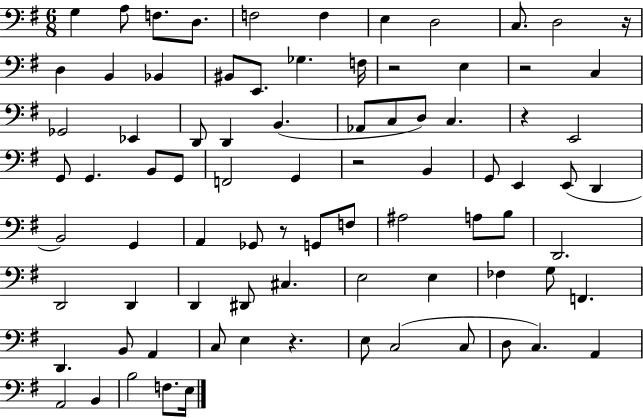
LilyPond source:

{
  \clef bass
  \numericTimeSignature
  \time 6/8
  \key g \major
  g4 a8 f8. d8. | f2 f4 | e4 d2 | c8. d2 r16 | \break d4 b,4 bes,4 | bis,8 e,8. ges4. f16 | r2 e4 | r2 c4 | \break ges,2 ees,4 | d,8 d,4 b,4.( | aes,8 c8 d8) c4. | r4 e,2 | \break g,8 g,4. b,8 g,8 | f,2 g,4 | r2 b,4 | g,8 e,4 e,8( d,4 | \break b,2) g,4 | a,4 ges,8 r8 g,8 f8 | ais2 a8 b8 | d,2. | \break d,2 d,4 | d,4 dis,8 cis4. | e2 e4 | fes4 g8 f,4. | \break d,4. b,8 a,4 | c8 e4 r4. | e8 c2( c8 | d8 c4.) a,4 | \break a,2 b,4 | b2 f8. e16 | \bar "|."
}